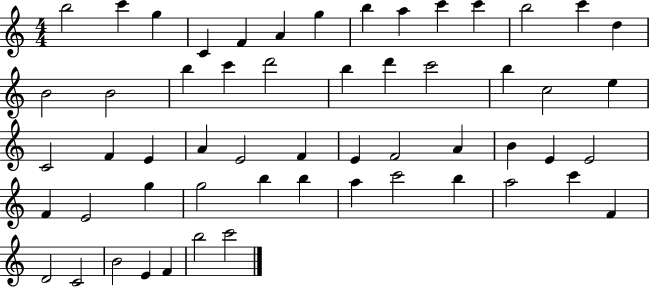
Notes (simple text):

B5/h C6/q G5/q C4/q F4/q A4/q G5/q B5/q A5/q C6/q C6/q B5/h C6/q D5/q B4/h B4/h B5/q C6/q D6/h B5/q D6/q C6/h B5/q C5/h E5/q C4/h F4/q E4/q A4/q E4/h F4/q E4/q F4/h A4/q B4/q E4/q E4/h F4/q E4/h G5/q G5/h B5/q B5/q A5/q C6/h B5/q A5/h C6/q F4/q D4/h C4/h B4/h E4/q F4/q B5/h C6/h